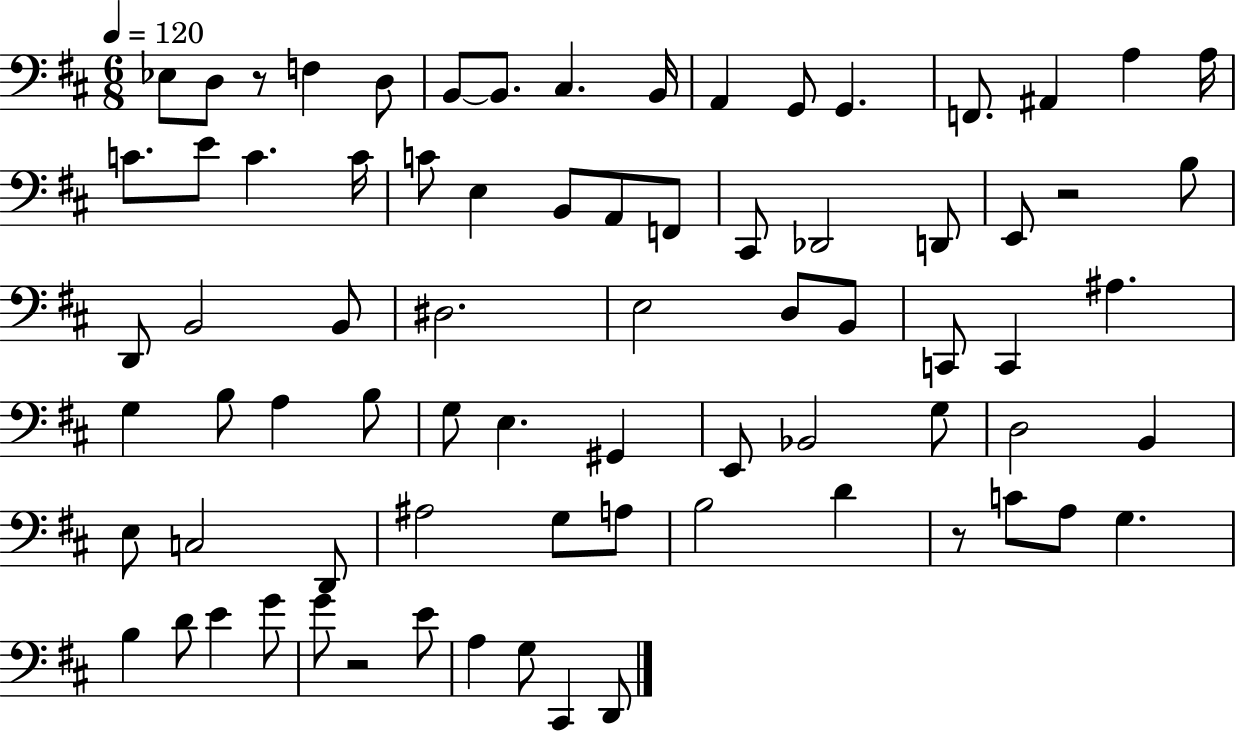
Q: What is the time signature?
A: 6/8